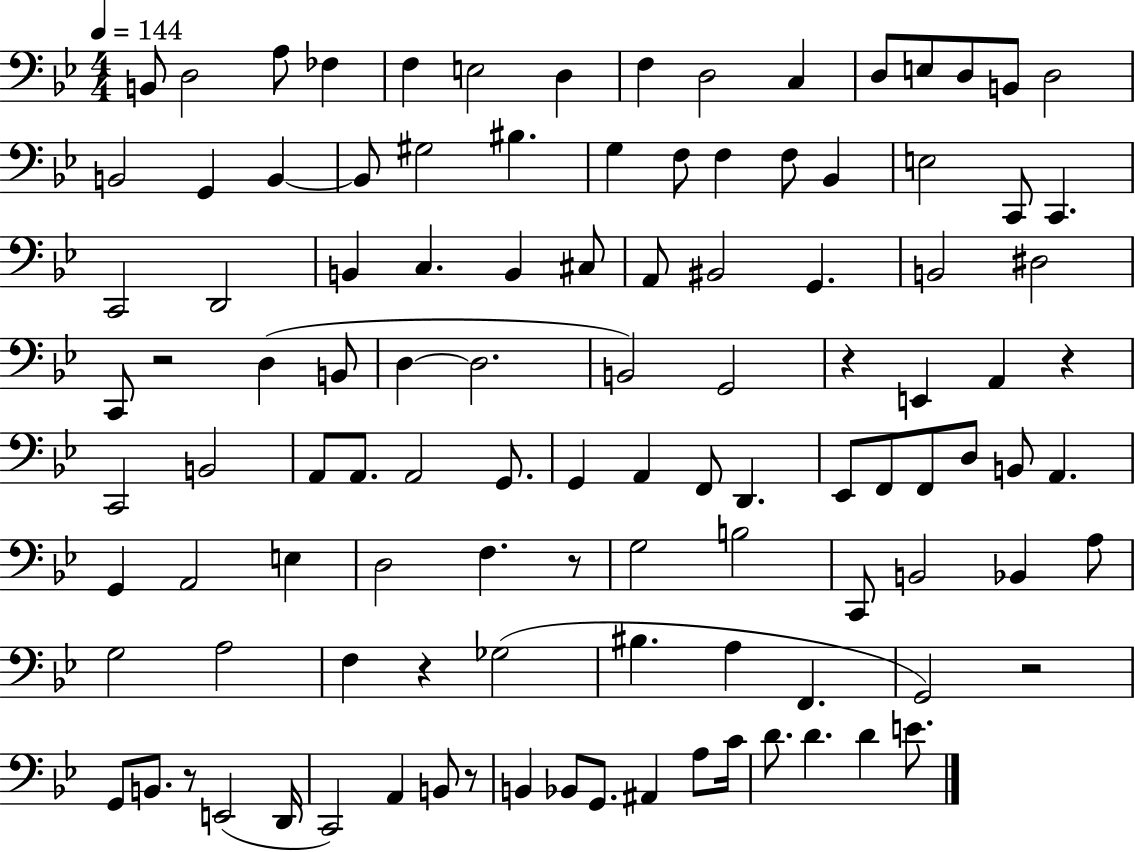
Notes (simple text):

B2/e D3/h A3/e Fb3/q F3/q E3/h D3/q F3/q D3/h C3/q D3/e E3/e D3/e B2/e D3/h B2/h G2/q B2/q B2/e G#3/h B#3/q. G3/q F3/e F3/q F3/e Bb2/q E3/h C2/e C2/q. C2/h D2/h B2/q C3/q. B2/q C#3/e A2/e B#2/h G2/q. B2/h D#3/h C2/e R/h D3/q B2/e D3/q D3/h. B2/h G2/h R/q E2/q A2/q R/q C2/h B2/h A2/e A2/e. A2/h G2/e. G2/q A2/q F2/e D2/q. Eb2/e F2/e F2/e D3/e B2/e A2/q. G2/q A2/h E3/q D3/h F3/q. R/e G3/h B3/h C2/e B2/h Bb2/q A3/e G3/h A3/h F3/q R/q Gb3/h B#3/q. A3/q F2/q. G2/h R/h G2/e B2/e. R/e E2/h D2/s C2/h A2/q B2/e R/e B2/q Bb2/e G2/e. A#2/q A3/e C4/s D4/e. D4/q. D4/q E4/e.